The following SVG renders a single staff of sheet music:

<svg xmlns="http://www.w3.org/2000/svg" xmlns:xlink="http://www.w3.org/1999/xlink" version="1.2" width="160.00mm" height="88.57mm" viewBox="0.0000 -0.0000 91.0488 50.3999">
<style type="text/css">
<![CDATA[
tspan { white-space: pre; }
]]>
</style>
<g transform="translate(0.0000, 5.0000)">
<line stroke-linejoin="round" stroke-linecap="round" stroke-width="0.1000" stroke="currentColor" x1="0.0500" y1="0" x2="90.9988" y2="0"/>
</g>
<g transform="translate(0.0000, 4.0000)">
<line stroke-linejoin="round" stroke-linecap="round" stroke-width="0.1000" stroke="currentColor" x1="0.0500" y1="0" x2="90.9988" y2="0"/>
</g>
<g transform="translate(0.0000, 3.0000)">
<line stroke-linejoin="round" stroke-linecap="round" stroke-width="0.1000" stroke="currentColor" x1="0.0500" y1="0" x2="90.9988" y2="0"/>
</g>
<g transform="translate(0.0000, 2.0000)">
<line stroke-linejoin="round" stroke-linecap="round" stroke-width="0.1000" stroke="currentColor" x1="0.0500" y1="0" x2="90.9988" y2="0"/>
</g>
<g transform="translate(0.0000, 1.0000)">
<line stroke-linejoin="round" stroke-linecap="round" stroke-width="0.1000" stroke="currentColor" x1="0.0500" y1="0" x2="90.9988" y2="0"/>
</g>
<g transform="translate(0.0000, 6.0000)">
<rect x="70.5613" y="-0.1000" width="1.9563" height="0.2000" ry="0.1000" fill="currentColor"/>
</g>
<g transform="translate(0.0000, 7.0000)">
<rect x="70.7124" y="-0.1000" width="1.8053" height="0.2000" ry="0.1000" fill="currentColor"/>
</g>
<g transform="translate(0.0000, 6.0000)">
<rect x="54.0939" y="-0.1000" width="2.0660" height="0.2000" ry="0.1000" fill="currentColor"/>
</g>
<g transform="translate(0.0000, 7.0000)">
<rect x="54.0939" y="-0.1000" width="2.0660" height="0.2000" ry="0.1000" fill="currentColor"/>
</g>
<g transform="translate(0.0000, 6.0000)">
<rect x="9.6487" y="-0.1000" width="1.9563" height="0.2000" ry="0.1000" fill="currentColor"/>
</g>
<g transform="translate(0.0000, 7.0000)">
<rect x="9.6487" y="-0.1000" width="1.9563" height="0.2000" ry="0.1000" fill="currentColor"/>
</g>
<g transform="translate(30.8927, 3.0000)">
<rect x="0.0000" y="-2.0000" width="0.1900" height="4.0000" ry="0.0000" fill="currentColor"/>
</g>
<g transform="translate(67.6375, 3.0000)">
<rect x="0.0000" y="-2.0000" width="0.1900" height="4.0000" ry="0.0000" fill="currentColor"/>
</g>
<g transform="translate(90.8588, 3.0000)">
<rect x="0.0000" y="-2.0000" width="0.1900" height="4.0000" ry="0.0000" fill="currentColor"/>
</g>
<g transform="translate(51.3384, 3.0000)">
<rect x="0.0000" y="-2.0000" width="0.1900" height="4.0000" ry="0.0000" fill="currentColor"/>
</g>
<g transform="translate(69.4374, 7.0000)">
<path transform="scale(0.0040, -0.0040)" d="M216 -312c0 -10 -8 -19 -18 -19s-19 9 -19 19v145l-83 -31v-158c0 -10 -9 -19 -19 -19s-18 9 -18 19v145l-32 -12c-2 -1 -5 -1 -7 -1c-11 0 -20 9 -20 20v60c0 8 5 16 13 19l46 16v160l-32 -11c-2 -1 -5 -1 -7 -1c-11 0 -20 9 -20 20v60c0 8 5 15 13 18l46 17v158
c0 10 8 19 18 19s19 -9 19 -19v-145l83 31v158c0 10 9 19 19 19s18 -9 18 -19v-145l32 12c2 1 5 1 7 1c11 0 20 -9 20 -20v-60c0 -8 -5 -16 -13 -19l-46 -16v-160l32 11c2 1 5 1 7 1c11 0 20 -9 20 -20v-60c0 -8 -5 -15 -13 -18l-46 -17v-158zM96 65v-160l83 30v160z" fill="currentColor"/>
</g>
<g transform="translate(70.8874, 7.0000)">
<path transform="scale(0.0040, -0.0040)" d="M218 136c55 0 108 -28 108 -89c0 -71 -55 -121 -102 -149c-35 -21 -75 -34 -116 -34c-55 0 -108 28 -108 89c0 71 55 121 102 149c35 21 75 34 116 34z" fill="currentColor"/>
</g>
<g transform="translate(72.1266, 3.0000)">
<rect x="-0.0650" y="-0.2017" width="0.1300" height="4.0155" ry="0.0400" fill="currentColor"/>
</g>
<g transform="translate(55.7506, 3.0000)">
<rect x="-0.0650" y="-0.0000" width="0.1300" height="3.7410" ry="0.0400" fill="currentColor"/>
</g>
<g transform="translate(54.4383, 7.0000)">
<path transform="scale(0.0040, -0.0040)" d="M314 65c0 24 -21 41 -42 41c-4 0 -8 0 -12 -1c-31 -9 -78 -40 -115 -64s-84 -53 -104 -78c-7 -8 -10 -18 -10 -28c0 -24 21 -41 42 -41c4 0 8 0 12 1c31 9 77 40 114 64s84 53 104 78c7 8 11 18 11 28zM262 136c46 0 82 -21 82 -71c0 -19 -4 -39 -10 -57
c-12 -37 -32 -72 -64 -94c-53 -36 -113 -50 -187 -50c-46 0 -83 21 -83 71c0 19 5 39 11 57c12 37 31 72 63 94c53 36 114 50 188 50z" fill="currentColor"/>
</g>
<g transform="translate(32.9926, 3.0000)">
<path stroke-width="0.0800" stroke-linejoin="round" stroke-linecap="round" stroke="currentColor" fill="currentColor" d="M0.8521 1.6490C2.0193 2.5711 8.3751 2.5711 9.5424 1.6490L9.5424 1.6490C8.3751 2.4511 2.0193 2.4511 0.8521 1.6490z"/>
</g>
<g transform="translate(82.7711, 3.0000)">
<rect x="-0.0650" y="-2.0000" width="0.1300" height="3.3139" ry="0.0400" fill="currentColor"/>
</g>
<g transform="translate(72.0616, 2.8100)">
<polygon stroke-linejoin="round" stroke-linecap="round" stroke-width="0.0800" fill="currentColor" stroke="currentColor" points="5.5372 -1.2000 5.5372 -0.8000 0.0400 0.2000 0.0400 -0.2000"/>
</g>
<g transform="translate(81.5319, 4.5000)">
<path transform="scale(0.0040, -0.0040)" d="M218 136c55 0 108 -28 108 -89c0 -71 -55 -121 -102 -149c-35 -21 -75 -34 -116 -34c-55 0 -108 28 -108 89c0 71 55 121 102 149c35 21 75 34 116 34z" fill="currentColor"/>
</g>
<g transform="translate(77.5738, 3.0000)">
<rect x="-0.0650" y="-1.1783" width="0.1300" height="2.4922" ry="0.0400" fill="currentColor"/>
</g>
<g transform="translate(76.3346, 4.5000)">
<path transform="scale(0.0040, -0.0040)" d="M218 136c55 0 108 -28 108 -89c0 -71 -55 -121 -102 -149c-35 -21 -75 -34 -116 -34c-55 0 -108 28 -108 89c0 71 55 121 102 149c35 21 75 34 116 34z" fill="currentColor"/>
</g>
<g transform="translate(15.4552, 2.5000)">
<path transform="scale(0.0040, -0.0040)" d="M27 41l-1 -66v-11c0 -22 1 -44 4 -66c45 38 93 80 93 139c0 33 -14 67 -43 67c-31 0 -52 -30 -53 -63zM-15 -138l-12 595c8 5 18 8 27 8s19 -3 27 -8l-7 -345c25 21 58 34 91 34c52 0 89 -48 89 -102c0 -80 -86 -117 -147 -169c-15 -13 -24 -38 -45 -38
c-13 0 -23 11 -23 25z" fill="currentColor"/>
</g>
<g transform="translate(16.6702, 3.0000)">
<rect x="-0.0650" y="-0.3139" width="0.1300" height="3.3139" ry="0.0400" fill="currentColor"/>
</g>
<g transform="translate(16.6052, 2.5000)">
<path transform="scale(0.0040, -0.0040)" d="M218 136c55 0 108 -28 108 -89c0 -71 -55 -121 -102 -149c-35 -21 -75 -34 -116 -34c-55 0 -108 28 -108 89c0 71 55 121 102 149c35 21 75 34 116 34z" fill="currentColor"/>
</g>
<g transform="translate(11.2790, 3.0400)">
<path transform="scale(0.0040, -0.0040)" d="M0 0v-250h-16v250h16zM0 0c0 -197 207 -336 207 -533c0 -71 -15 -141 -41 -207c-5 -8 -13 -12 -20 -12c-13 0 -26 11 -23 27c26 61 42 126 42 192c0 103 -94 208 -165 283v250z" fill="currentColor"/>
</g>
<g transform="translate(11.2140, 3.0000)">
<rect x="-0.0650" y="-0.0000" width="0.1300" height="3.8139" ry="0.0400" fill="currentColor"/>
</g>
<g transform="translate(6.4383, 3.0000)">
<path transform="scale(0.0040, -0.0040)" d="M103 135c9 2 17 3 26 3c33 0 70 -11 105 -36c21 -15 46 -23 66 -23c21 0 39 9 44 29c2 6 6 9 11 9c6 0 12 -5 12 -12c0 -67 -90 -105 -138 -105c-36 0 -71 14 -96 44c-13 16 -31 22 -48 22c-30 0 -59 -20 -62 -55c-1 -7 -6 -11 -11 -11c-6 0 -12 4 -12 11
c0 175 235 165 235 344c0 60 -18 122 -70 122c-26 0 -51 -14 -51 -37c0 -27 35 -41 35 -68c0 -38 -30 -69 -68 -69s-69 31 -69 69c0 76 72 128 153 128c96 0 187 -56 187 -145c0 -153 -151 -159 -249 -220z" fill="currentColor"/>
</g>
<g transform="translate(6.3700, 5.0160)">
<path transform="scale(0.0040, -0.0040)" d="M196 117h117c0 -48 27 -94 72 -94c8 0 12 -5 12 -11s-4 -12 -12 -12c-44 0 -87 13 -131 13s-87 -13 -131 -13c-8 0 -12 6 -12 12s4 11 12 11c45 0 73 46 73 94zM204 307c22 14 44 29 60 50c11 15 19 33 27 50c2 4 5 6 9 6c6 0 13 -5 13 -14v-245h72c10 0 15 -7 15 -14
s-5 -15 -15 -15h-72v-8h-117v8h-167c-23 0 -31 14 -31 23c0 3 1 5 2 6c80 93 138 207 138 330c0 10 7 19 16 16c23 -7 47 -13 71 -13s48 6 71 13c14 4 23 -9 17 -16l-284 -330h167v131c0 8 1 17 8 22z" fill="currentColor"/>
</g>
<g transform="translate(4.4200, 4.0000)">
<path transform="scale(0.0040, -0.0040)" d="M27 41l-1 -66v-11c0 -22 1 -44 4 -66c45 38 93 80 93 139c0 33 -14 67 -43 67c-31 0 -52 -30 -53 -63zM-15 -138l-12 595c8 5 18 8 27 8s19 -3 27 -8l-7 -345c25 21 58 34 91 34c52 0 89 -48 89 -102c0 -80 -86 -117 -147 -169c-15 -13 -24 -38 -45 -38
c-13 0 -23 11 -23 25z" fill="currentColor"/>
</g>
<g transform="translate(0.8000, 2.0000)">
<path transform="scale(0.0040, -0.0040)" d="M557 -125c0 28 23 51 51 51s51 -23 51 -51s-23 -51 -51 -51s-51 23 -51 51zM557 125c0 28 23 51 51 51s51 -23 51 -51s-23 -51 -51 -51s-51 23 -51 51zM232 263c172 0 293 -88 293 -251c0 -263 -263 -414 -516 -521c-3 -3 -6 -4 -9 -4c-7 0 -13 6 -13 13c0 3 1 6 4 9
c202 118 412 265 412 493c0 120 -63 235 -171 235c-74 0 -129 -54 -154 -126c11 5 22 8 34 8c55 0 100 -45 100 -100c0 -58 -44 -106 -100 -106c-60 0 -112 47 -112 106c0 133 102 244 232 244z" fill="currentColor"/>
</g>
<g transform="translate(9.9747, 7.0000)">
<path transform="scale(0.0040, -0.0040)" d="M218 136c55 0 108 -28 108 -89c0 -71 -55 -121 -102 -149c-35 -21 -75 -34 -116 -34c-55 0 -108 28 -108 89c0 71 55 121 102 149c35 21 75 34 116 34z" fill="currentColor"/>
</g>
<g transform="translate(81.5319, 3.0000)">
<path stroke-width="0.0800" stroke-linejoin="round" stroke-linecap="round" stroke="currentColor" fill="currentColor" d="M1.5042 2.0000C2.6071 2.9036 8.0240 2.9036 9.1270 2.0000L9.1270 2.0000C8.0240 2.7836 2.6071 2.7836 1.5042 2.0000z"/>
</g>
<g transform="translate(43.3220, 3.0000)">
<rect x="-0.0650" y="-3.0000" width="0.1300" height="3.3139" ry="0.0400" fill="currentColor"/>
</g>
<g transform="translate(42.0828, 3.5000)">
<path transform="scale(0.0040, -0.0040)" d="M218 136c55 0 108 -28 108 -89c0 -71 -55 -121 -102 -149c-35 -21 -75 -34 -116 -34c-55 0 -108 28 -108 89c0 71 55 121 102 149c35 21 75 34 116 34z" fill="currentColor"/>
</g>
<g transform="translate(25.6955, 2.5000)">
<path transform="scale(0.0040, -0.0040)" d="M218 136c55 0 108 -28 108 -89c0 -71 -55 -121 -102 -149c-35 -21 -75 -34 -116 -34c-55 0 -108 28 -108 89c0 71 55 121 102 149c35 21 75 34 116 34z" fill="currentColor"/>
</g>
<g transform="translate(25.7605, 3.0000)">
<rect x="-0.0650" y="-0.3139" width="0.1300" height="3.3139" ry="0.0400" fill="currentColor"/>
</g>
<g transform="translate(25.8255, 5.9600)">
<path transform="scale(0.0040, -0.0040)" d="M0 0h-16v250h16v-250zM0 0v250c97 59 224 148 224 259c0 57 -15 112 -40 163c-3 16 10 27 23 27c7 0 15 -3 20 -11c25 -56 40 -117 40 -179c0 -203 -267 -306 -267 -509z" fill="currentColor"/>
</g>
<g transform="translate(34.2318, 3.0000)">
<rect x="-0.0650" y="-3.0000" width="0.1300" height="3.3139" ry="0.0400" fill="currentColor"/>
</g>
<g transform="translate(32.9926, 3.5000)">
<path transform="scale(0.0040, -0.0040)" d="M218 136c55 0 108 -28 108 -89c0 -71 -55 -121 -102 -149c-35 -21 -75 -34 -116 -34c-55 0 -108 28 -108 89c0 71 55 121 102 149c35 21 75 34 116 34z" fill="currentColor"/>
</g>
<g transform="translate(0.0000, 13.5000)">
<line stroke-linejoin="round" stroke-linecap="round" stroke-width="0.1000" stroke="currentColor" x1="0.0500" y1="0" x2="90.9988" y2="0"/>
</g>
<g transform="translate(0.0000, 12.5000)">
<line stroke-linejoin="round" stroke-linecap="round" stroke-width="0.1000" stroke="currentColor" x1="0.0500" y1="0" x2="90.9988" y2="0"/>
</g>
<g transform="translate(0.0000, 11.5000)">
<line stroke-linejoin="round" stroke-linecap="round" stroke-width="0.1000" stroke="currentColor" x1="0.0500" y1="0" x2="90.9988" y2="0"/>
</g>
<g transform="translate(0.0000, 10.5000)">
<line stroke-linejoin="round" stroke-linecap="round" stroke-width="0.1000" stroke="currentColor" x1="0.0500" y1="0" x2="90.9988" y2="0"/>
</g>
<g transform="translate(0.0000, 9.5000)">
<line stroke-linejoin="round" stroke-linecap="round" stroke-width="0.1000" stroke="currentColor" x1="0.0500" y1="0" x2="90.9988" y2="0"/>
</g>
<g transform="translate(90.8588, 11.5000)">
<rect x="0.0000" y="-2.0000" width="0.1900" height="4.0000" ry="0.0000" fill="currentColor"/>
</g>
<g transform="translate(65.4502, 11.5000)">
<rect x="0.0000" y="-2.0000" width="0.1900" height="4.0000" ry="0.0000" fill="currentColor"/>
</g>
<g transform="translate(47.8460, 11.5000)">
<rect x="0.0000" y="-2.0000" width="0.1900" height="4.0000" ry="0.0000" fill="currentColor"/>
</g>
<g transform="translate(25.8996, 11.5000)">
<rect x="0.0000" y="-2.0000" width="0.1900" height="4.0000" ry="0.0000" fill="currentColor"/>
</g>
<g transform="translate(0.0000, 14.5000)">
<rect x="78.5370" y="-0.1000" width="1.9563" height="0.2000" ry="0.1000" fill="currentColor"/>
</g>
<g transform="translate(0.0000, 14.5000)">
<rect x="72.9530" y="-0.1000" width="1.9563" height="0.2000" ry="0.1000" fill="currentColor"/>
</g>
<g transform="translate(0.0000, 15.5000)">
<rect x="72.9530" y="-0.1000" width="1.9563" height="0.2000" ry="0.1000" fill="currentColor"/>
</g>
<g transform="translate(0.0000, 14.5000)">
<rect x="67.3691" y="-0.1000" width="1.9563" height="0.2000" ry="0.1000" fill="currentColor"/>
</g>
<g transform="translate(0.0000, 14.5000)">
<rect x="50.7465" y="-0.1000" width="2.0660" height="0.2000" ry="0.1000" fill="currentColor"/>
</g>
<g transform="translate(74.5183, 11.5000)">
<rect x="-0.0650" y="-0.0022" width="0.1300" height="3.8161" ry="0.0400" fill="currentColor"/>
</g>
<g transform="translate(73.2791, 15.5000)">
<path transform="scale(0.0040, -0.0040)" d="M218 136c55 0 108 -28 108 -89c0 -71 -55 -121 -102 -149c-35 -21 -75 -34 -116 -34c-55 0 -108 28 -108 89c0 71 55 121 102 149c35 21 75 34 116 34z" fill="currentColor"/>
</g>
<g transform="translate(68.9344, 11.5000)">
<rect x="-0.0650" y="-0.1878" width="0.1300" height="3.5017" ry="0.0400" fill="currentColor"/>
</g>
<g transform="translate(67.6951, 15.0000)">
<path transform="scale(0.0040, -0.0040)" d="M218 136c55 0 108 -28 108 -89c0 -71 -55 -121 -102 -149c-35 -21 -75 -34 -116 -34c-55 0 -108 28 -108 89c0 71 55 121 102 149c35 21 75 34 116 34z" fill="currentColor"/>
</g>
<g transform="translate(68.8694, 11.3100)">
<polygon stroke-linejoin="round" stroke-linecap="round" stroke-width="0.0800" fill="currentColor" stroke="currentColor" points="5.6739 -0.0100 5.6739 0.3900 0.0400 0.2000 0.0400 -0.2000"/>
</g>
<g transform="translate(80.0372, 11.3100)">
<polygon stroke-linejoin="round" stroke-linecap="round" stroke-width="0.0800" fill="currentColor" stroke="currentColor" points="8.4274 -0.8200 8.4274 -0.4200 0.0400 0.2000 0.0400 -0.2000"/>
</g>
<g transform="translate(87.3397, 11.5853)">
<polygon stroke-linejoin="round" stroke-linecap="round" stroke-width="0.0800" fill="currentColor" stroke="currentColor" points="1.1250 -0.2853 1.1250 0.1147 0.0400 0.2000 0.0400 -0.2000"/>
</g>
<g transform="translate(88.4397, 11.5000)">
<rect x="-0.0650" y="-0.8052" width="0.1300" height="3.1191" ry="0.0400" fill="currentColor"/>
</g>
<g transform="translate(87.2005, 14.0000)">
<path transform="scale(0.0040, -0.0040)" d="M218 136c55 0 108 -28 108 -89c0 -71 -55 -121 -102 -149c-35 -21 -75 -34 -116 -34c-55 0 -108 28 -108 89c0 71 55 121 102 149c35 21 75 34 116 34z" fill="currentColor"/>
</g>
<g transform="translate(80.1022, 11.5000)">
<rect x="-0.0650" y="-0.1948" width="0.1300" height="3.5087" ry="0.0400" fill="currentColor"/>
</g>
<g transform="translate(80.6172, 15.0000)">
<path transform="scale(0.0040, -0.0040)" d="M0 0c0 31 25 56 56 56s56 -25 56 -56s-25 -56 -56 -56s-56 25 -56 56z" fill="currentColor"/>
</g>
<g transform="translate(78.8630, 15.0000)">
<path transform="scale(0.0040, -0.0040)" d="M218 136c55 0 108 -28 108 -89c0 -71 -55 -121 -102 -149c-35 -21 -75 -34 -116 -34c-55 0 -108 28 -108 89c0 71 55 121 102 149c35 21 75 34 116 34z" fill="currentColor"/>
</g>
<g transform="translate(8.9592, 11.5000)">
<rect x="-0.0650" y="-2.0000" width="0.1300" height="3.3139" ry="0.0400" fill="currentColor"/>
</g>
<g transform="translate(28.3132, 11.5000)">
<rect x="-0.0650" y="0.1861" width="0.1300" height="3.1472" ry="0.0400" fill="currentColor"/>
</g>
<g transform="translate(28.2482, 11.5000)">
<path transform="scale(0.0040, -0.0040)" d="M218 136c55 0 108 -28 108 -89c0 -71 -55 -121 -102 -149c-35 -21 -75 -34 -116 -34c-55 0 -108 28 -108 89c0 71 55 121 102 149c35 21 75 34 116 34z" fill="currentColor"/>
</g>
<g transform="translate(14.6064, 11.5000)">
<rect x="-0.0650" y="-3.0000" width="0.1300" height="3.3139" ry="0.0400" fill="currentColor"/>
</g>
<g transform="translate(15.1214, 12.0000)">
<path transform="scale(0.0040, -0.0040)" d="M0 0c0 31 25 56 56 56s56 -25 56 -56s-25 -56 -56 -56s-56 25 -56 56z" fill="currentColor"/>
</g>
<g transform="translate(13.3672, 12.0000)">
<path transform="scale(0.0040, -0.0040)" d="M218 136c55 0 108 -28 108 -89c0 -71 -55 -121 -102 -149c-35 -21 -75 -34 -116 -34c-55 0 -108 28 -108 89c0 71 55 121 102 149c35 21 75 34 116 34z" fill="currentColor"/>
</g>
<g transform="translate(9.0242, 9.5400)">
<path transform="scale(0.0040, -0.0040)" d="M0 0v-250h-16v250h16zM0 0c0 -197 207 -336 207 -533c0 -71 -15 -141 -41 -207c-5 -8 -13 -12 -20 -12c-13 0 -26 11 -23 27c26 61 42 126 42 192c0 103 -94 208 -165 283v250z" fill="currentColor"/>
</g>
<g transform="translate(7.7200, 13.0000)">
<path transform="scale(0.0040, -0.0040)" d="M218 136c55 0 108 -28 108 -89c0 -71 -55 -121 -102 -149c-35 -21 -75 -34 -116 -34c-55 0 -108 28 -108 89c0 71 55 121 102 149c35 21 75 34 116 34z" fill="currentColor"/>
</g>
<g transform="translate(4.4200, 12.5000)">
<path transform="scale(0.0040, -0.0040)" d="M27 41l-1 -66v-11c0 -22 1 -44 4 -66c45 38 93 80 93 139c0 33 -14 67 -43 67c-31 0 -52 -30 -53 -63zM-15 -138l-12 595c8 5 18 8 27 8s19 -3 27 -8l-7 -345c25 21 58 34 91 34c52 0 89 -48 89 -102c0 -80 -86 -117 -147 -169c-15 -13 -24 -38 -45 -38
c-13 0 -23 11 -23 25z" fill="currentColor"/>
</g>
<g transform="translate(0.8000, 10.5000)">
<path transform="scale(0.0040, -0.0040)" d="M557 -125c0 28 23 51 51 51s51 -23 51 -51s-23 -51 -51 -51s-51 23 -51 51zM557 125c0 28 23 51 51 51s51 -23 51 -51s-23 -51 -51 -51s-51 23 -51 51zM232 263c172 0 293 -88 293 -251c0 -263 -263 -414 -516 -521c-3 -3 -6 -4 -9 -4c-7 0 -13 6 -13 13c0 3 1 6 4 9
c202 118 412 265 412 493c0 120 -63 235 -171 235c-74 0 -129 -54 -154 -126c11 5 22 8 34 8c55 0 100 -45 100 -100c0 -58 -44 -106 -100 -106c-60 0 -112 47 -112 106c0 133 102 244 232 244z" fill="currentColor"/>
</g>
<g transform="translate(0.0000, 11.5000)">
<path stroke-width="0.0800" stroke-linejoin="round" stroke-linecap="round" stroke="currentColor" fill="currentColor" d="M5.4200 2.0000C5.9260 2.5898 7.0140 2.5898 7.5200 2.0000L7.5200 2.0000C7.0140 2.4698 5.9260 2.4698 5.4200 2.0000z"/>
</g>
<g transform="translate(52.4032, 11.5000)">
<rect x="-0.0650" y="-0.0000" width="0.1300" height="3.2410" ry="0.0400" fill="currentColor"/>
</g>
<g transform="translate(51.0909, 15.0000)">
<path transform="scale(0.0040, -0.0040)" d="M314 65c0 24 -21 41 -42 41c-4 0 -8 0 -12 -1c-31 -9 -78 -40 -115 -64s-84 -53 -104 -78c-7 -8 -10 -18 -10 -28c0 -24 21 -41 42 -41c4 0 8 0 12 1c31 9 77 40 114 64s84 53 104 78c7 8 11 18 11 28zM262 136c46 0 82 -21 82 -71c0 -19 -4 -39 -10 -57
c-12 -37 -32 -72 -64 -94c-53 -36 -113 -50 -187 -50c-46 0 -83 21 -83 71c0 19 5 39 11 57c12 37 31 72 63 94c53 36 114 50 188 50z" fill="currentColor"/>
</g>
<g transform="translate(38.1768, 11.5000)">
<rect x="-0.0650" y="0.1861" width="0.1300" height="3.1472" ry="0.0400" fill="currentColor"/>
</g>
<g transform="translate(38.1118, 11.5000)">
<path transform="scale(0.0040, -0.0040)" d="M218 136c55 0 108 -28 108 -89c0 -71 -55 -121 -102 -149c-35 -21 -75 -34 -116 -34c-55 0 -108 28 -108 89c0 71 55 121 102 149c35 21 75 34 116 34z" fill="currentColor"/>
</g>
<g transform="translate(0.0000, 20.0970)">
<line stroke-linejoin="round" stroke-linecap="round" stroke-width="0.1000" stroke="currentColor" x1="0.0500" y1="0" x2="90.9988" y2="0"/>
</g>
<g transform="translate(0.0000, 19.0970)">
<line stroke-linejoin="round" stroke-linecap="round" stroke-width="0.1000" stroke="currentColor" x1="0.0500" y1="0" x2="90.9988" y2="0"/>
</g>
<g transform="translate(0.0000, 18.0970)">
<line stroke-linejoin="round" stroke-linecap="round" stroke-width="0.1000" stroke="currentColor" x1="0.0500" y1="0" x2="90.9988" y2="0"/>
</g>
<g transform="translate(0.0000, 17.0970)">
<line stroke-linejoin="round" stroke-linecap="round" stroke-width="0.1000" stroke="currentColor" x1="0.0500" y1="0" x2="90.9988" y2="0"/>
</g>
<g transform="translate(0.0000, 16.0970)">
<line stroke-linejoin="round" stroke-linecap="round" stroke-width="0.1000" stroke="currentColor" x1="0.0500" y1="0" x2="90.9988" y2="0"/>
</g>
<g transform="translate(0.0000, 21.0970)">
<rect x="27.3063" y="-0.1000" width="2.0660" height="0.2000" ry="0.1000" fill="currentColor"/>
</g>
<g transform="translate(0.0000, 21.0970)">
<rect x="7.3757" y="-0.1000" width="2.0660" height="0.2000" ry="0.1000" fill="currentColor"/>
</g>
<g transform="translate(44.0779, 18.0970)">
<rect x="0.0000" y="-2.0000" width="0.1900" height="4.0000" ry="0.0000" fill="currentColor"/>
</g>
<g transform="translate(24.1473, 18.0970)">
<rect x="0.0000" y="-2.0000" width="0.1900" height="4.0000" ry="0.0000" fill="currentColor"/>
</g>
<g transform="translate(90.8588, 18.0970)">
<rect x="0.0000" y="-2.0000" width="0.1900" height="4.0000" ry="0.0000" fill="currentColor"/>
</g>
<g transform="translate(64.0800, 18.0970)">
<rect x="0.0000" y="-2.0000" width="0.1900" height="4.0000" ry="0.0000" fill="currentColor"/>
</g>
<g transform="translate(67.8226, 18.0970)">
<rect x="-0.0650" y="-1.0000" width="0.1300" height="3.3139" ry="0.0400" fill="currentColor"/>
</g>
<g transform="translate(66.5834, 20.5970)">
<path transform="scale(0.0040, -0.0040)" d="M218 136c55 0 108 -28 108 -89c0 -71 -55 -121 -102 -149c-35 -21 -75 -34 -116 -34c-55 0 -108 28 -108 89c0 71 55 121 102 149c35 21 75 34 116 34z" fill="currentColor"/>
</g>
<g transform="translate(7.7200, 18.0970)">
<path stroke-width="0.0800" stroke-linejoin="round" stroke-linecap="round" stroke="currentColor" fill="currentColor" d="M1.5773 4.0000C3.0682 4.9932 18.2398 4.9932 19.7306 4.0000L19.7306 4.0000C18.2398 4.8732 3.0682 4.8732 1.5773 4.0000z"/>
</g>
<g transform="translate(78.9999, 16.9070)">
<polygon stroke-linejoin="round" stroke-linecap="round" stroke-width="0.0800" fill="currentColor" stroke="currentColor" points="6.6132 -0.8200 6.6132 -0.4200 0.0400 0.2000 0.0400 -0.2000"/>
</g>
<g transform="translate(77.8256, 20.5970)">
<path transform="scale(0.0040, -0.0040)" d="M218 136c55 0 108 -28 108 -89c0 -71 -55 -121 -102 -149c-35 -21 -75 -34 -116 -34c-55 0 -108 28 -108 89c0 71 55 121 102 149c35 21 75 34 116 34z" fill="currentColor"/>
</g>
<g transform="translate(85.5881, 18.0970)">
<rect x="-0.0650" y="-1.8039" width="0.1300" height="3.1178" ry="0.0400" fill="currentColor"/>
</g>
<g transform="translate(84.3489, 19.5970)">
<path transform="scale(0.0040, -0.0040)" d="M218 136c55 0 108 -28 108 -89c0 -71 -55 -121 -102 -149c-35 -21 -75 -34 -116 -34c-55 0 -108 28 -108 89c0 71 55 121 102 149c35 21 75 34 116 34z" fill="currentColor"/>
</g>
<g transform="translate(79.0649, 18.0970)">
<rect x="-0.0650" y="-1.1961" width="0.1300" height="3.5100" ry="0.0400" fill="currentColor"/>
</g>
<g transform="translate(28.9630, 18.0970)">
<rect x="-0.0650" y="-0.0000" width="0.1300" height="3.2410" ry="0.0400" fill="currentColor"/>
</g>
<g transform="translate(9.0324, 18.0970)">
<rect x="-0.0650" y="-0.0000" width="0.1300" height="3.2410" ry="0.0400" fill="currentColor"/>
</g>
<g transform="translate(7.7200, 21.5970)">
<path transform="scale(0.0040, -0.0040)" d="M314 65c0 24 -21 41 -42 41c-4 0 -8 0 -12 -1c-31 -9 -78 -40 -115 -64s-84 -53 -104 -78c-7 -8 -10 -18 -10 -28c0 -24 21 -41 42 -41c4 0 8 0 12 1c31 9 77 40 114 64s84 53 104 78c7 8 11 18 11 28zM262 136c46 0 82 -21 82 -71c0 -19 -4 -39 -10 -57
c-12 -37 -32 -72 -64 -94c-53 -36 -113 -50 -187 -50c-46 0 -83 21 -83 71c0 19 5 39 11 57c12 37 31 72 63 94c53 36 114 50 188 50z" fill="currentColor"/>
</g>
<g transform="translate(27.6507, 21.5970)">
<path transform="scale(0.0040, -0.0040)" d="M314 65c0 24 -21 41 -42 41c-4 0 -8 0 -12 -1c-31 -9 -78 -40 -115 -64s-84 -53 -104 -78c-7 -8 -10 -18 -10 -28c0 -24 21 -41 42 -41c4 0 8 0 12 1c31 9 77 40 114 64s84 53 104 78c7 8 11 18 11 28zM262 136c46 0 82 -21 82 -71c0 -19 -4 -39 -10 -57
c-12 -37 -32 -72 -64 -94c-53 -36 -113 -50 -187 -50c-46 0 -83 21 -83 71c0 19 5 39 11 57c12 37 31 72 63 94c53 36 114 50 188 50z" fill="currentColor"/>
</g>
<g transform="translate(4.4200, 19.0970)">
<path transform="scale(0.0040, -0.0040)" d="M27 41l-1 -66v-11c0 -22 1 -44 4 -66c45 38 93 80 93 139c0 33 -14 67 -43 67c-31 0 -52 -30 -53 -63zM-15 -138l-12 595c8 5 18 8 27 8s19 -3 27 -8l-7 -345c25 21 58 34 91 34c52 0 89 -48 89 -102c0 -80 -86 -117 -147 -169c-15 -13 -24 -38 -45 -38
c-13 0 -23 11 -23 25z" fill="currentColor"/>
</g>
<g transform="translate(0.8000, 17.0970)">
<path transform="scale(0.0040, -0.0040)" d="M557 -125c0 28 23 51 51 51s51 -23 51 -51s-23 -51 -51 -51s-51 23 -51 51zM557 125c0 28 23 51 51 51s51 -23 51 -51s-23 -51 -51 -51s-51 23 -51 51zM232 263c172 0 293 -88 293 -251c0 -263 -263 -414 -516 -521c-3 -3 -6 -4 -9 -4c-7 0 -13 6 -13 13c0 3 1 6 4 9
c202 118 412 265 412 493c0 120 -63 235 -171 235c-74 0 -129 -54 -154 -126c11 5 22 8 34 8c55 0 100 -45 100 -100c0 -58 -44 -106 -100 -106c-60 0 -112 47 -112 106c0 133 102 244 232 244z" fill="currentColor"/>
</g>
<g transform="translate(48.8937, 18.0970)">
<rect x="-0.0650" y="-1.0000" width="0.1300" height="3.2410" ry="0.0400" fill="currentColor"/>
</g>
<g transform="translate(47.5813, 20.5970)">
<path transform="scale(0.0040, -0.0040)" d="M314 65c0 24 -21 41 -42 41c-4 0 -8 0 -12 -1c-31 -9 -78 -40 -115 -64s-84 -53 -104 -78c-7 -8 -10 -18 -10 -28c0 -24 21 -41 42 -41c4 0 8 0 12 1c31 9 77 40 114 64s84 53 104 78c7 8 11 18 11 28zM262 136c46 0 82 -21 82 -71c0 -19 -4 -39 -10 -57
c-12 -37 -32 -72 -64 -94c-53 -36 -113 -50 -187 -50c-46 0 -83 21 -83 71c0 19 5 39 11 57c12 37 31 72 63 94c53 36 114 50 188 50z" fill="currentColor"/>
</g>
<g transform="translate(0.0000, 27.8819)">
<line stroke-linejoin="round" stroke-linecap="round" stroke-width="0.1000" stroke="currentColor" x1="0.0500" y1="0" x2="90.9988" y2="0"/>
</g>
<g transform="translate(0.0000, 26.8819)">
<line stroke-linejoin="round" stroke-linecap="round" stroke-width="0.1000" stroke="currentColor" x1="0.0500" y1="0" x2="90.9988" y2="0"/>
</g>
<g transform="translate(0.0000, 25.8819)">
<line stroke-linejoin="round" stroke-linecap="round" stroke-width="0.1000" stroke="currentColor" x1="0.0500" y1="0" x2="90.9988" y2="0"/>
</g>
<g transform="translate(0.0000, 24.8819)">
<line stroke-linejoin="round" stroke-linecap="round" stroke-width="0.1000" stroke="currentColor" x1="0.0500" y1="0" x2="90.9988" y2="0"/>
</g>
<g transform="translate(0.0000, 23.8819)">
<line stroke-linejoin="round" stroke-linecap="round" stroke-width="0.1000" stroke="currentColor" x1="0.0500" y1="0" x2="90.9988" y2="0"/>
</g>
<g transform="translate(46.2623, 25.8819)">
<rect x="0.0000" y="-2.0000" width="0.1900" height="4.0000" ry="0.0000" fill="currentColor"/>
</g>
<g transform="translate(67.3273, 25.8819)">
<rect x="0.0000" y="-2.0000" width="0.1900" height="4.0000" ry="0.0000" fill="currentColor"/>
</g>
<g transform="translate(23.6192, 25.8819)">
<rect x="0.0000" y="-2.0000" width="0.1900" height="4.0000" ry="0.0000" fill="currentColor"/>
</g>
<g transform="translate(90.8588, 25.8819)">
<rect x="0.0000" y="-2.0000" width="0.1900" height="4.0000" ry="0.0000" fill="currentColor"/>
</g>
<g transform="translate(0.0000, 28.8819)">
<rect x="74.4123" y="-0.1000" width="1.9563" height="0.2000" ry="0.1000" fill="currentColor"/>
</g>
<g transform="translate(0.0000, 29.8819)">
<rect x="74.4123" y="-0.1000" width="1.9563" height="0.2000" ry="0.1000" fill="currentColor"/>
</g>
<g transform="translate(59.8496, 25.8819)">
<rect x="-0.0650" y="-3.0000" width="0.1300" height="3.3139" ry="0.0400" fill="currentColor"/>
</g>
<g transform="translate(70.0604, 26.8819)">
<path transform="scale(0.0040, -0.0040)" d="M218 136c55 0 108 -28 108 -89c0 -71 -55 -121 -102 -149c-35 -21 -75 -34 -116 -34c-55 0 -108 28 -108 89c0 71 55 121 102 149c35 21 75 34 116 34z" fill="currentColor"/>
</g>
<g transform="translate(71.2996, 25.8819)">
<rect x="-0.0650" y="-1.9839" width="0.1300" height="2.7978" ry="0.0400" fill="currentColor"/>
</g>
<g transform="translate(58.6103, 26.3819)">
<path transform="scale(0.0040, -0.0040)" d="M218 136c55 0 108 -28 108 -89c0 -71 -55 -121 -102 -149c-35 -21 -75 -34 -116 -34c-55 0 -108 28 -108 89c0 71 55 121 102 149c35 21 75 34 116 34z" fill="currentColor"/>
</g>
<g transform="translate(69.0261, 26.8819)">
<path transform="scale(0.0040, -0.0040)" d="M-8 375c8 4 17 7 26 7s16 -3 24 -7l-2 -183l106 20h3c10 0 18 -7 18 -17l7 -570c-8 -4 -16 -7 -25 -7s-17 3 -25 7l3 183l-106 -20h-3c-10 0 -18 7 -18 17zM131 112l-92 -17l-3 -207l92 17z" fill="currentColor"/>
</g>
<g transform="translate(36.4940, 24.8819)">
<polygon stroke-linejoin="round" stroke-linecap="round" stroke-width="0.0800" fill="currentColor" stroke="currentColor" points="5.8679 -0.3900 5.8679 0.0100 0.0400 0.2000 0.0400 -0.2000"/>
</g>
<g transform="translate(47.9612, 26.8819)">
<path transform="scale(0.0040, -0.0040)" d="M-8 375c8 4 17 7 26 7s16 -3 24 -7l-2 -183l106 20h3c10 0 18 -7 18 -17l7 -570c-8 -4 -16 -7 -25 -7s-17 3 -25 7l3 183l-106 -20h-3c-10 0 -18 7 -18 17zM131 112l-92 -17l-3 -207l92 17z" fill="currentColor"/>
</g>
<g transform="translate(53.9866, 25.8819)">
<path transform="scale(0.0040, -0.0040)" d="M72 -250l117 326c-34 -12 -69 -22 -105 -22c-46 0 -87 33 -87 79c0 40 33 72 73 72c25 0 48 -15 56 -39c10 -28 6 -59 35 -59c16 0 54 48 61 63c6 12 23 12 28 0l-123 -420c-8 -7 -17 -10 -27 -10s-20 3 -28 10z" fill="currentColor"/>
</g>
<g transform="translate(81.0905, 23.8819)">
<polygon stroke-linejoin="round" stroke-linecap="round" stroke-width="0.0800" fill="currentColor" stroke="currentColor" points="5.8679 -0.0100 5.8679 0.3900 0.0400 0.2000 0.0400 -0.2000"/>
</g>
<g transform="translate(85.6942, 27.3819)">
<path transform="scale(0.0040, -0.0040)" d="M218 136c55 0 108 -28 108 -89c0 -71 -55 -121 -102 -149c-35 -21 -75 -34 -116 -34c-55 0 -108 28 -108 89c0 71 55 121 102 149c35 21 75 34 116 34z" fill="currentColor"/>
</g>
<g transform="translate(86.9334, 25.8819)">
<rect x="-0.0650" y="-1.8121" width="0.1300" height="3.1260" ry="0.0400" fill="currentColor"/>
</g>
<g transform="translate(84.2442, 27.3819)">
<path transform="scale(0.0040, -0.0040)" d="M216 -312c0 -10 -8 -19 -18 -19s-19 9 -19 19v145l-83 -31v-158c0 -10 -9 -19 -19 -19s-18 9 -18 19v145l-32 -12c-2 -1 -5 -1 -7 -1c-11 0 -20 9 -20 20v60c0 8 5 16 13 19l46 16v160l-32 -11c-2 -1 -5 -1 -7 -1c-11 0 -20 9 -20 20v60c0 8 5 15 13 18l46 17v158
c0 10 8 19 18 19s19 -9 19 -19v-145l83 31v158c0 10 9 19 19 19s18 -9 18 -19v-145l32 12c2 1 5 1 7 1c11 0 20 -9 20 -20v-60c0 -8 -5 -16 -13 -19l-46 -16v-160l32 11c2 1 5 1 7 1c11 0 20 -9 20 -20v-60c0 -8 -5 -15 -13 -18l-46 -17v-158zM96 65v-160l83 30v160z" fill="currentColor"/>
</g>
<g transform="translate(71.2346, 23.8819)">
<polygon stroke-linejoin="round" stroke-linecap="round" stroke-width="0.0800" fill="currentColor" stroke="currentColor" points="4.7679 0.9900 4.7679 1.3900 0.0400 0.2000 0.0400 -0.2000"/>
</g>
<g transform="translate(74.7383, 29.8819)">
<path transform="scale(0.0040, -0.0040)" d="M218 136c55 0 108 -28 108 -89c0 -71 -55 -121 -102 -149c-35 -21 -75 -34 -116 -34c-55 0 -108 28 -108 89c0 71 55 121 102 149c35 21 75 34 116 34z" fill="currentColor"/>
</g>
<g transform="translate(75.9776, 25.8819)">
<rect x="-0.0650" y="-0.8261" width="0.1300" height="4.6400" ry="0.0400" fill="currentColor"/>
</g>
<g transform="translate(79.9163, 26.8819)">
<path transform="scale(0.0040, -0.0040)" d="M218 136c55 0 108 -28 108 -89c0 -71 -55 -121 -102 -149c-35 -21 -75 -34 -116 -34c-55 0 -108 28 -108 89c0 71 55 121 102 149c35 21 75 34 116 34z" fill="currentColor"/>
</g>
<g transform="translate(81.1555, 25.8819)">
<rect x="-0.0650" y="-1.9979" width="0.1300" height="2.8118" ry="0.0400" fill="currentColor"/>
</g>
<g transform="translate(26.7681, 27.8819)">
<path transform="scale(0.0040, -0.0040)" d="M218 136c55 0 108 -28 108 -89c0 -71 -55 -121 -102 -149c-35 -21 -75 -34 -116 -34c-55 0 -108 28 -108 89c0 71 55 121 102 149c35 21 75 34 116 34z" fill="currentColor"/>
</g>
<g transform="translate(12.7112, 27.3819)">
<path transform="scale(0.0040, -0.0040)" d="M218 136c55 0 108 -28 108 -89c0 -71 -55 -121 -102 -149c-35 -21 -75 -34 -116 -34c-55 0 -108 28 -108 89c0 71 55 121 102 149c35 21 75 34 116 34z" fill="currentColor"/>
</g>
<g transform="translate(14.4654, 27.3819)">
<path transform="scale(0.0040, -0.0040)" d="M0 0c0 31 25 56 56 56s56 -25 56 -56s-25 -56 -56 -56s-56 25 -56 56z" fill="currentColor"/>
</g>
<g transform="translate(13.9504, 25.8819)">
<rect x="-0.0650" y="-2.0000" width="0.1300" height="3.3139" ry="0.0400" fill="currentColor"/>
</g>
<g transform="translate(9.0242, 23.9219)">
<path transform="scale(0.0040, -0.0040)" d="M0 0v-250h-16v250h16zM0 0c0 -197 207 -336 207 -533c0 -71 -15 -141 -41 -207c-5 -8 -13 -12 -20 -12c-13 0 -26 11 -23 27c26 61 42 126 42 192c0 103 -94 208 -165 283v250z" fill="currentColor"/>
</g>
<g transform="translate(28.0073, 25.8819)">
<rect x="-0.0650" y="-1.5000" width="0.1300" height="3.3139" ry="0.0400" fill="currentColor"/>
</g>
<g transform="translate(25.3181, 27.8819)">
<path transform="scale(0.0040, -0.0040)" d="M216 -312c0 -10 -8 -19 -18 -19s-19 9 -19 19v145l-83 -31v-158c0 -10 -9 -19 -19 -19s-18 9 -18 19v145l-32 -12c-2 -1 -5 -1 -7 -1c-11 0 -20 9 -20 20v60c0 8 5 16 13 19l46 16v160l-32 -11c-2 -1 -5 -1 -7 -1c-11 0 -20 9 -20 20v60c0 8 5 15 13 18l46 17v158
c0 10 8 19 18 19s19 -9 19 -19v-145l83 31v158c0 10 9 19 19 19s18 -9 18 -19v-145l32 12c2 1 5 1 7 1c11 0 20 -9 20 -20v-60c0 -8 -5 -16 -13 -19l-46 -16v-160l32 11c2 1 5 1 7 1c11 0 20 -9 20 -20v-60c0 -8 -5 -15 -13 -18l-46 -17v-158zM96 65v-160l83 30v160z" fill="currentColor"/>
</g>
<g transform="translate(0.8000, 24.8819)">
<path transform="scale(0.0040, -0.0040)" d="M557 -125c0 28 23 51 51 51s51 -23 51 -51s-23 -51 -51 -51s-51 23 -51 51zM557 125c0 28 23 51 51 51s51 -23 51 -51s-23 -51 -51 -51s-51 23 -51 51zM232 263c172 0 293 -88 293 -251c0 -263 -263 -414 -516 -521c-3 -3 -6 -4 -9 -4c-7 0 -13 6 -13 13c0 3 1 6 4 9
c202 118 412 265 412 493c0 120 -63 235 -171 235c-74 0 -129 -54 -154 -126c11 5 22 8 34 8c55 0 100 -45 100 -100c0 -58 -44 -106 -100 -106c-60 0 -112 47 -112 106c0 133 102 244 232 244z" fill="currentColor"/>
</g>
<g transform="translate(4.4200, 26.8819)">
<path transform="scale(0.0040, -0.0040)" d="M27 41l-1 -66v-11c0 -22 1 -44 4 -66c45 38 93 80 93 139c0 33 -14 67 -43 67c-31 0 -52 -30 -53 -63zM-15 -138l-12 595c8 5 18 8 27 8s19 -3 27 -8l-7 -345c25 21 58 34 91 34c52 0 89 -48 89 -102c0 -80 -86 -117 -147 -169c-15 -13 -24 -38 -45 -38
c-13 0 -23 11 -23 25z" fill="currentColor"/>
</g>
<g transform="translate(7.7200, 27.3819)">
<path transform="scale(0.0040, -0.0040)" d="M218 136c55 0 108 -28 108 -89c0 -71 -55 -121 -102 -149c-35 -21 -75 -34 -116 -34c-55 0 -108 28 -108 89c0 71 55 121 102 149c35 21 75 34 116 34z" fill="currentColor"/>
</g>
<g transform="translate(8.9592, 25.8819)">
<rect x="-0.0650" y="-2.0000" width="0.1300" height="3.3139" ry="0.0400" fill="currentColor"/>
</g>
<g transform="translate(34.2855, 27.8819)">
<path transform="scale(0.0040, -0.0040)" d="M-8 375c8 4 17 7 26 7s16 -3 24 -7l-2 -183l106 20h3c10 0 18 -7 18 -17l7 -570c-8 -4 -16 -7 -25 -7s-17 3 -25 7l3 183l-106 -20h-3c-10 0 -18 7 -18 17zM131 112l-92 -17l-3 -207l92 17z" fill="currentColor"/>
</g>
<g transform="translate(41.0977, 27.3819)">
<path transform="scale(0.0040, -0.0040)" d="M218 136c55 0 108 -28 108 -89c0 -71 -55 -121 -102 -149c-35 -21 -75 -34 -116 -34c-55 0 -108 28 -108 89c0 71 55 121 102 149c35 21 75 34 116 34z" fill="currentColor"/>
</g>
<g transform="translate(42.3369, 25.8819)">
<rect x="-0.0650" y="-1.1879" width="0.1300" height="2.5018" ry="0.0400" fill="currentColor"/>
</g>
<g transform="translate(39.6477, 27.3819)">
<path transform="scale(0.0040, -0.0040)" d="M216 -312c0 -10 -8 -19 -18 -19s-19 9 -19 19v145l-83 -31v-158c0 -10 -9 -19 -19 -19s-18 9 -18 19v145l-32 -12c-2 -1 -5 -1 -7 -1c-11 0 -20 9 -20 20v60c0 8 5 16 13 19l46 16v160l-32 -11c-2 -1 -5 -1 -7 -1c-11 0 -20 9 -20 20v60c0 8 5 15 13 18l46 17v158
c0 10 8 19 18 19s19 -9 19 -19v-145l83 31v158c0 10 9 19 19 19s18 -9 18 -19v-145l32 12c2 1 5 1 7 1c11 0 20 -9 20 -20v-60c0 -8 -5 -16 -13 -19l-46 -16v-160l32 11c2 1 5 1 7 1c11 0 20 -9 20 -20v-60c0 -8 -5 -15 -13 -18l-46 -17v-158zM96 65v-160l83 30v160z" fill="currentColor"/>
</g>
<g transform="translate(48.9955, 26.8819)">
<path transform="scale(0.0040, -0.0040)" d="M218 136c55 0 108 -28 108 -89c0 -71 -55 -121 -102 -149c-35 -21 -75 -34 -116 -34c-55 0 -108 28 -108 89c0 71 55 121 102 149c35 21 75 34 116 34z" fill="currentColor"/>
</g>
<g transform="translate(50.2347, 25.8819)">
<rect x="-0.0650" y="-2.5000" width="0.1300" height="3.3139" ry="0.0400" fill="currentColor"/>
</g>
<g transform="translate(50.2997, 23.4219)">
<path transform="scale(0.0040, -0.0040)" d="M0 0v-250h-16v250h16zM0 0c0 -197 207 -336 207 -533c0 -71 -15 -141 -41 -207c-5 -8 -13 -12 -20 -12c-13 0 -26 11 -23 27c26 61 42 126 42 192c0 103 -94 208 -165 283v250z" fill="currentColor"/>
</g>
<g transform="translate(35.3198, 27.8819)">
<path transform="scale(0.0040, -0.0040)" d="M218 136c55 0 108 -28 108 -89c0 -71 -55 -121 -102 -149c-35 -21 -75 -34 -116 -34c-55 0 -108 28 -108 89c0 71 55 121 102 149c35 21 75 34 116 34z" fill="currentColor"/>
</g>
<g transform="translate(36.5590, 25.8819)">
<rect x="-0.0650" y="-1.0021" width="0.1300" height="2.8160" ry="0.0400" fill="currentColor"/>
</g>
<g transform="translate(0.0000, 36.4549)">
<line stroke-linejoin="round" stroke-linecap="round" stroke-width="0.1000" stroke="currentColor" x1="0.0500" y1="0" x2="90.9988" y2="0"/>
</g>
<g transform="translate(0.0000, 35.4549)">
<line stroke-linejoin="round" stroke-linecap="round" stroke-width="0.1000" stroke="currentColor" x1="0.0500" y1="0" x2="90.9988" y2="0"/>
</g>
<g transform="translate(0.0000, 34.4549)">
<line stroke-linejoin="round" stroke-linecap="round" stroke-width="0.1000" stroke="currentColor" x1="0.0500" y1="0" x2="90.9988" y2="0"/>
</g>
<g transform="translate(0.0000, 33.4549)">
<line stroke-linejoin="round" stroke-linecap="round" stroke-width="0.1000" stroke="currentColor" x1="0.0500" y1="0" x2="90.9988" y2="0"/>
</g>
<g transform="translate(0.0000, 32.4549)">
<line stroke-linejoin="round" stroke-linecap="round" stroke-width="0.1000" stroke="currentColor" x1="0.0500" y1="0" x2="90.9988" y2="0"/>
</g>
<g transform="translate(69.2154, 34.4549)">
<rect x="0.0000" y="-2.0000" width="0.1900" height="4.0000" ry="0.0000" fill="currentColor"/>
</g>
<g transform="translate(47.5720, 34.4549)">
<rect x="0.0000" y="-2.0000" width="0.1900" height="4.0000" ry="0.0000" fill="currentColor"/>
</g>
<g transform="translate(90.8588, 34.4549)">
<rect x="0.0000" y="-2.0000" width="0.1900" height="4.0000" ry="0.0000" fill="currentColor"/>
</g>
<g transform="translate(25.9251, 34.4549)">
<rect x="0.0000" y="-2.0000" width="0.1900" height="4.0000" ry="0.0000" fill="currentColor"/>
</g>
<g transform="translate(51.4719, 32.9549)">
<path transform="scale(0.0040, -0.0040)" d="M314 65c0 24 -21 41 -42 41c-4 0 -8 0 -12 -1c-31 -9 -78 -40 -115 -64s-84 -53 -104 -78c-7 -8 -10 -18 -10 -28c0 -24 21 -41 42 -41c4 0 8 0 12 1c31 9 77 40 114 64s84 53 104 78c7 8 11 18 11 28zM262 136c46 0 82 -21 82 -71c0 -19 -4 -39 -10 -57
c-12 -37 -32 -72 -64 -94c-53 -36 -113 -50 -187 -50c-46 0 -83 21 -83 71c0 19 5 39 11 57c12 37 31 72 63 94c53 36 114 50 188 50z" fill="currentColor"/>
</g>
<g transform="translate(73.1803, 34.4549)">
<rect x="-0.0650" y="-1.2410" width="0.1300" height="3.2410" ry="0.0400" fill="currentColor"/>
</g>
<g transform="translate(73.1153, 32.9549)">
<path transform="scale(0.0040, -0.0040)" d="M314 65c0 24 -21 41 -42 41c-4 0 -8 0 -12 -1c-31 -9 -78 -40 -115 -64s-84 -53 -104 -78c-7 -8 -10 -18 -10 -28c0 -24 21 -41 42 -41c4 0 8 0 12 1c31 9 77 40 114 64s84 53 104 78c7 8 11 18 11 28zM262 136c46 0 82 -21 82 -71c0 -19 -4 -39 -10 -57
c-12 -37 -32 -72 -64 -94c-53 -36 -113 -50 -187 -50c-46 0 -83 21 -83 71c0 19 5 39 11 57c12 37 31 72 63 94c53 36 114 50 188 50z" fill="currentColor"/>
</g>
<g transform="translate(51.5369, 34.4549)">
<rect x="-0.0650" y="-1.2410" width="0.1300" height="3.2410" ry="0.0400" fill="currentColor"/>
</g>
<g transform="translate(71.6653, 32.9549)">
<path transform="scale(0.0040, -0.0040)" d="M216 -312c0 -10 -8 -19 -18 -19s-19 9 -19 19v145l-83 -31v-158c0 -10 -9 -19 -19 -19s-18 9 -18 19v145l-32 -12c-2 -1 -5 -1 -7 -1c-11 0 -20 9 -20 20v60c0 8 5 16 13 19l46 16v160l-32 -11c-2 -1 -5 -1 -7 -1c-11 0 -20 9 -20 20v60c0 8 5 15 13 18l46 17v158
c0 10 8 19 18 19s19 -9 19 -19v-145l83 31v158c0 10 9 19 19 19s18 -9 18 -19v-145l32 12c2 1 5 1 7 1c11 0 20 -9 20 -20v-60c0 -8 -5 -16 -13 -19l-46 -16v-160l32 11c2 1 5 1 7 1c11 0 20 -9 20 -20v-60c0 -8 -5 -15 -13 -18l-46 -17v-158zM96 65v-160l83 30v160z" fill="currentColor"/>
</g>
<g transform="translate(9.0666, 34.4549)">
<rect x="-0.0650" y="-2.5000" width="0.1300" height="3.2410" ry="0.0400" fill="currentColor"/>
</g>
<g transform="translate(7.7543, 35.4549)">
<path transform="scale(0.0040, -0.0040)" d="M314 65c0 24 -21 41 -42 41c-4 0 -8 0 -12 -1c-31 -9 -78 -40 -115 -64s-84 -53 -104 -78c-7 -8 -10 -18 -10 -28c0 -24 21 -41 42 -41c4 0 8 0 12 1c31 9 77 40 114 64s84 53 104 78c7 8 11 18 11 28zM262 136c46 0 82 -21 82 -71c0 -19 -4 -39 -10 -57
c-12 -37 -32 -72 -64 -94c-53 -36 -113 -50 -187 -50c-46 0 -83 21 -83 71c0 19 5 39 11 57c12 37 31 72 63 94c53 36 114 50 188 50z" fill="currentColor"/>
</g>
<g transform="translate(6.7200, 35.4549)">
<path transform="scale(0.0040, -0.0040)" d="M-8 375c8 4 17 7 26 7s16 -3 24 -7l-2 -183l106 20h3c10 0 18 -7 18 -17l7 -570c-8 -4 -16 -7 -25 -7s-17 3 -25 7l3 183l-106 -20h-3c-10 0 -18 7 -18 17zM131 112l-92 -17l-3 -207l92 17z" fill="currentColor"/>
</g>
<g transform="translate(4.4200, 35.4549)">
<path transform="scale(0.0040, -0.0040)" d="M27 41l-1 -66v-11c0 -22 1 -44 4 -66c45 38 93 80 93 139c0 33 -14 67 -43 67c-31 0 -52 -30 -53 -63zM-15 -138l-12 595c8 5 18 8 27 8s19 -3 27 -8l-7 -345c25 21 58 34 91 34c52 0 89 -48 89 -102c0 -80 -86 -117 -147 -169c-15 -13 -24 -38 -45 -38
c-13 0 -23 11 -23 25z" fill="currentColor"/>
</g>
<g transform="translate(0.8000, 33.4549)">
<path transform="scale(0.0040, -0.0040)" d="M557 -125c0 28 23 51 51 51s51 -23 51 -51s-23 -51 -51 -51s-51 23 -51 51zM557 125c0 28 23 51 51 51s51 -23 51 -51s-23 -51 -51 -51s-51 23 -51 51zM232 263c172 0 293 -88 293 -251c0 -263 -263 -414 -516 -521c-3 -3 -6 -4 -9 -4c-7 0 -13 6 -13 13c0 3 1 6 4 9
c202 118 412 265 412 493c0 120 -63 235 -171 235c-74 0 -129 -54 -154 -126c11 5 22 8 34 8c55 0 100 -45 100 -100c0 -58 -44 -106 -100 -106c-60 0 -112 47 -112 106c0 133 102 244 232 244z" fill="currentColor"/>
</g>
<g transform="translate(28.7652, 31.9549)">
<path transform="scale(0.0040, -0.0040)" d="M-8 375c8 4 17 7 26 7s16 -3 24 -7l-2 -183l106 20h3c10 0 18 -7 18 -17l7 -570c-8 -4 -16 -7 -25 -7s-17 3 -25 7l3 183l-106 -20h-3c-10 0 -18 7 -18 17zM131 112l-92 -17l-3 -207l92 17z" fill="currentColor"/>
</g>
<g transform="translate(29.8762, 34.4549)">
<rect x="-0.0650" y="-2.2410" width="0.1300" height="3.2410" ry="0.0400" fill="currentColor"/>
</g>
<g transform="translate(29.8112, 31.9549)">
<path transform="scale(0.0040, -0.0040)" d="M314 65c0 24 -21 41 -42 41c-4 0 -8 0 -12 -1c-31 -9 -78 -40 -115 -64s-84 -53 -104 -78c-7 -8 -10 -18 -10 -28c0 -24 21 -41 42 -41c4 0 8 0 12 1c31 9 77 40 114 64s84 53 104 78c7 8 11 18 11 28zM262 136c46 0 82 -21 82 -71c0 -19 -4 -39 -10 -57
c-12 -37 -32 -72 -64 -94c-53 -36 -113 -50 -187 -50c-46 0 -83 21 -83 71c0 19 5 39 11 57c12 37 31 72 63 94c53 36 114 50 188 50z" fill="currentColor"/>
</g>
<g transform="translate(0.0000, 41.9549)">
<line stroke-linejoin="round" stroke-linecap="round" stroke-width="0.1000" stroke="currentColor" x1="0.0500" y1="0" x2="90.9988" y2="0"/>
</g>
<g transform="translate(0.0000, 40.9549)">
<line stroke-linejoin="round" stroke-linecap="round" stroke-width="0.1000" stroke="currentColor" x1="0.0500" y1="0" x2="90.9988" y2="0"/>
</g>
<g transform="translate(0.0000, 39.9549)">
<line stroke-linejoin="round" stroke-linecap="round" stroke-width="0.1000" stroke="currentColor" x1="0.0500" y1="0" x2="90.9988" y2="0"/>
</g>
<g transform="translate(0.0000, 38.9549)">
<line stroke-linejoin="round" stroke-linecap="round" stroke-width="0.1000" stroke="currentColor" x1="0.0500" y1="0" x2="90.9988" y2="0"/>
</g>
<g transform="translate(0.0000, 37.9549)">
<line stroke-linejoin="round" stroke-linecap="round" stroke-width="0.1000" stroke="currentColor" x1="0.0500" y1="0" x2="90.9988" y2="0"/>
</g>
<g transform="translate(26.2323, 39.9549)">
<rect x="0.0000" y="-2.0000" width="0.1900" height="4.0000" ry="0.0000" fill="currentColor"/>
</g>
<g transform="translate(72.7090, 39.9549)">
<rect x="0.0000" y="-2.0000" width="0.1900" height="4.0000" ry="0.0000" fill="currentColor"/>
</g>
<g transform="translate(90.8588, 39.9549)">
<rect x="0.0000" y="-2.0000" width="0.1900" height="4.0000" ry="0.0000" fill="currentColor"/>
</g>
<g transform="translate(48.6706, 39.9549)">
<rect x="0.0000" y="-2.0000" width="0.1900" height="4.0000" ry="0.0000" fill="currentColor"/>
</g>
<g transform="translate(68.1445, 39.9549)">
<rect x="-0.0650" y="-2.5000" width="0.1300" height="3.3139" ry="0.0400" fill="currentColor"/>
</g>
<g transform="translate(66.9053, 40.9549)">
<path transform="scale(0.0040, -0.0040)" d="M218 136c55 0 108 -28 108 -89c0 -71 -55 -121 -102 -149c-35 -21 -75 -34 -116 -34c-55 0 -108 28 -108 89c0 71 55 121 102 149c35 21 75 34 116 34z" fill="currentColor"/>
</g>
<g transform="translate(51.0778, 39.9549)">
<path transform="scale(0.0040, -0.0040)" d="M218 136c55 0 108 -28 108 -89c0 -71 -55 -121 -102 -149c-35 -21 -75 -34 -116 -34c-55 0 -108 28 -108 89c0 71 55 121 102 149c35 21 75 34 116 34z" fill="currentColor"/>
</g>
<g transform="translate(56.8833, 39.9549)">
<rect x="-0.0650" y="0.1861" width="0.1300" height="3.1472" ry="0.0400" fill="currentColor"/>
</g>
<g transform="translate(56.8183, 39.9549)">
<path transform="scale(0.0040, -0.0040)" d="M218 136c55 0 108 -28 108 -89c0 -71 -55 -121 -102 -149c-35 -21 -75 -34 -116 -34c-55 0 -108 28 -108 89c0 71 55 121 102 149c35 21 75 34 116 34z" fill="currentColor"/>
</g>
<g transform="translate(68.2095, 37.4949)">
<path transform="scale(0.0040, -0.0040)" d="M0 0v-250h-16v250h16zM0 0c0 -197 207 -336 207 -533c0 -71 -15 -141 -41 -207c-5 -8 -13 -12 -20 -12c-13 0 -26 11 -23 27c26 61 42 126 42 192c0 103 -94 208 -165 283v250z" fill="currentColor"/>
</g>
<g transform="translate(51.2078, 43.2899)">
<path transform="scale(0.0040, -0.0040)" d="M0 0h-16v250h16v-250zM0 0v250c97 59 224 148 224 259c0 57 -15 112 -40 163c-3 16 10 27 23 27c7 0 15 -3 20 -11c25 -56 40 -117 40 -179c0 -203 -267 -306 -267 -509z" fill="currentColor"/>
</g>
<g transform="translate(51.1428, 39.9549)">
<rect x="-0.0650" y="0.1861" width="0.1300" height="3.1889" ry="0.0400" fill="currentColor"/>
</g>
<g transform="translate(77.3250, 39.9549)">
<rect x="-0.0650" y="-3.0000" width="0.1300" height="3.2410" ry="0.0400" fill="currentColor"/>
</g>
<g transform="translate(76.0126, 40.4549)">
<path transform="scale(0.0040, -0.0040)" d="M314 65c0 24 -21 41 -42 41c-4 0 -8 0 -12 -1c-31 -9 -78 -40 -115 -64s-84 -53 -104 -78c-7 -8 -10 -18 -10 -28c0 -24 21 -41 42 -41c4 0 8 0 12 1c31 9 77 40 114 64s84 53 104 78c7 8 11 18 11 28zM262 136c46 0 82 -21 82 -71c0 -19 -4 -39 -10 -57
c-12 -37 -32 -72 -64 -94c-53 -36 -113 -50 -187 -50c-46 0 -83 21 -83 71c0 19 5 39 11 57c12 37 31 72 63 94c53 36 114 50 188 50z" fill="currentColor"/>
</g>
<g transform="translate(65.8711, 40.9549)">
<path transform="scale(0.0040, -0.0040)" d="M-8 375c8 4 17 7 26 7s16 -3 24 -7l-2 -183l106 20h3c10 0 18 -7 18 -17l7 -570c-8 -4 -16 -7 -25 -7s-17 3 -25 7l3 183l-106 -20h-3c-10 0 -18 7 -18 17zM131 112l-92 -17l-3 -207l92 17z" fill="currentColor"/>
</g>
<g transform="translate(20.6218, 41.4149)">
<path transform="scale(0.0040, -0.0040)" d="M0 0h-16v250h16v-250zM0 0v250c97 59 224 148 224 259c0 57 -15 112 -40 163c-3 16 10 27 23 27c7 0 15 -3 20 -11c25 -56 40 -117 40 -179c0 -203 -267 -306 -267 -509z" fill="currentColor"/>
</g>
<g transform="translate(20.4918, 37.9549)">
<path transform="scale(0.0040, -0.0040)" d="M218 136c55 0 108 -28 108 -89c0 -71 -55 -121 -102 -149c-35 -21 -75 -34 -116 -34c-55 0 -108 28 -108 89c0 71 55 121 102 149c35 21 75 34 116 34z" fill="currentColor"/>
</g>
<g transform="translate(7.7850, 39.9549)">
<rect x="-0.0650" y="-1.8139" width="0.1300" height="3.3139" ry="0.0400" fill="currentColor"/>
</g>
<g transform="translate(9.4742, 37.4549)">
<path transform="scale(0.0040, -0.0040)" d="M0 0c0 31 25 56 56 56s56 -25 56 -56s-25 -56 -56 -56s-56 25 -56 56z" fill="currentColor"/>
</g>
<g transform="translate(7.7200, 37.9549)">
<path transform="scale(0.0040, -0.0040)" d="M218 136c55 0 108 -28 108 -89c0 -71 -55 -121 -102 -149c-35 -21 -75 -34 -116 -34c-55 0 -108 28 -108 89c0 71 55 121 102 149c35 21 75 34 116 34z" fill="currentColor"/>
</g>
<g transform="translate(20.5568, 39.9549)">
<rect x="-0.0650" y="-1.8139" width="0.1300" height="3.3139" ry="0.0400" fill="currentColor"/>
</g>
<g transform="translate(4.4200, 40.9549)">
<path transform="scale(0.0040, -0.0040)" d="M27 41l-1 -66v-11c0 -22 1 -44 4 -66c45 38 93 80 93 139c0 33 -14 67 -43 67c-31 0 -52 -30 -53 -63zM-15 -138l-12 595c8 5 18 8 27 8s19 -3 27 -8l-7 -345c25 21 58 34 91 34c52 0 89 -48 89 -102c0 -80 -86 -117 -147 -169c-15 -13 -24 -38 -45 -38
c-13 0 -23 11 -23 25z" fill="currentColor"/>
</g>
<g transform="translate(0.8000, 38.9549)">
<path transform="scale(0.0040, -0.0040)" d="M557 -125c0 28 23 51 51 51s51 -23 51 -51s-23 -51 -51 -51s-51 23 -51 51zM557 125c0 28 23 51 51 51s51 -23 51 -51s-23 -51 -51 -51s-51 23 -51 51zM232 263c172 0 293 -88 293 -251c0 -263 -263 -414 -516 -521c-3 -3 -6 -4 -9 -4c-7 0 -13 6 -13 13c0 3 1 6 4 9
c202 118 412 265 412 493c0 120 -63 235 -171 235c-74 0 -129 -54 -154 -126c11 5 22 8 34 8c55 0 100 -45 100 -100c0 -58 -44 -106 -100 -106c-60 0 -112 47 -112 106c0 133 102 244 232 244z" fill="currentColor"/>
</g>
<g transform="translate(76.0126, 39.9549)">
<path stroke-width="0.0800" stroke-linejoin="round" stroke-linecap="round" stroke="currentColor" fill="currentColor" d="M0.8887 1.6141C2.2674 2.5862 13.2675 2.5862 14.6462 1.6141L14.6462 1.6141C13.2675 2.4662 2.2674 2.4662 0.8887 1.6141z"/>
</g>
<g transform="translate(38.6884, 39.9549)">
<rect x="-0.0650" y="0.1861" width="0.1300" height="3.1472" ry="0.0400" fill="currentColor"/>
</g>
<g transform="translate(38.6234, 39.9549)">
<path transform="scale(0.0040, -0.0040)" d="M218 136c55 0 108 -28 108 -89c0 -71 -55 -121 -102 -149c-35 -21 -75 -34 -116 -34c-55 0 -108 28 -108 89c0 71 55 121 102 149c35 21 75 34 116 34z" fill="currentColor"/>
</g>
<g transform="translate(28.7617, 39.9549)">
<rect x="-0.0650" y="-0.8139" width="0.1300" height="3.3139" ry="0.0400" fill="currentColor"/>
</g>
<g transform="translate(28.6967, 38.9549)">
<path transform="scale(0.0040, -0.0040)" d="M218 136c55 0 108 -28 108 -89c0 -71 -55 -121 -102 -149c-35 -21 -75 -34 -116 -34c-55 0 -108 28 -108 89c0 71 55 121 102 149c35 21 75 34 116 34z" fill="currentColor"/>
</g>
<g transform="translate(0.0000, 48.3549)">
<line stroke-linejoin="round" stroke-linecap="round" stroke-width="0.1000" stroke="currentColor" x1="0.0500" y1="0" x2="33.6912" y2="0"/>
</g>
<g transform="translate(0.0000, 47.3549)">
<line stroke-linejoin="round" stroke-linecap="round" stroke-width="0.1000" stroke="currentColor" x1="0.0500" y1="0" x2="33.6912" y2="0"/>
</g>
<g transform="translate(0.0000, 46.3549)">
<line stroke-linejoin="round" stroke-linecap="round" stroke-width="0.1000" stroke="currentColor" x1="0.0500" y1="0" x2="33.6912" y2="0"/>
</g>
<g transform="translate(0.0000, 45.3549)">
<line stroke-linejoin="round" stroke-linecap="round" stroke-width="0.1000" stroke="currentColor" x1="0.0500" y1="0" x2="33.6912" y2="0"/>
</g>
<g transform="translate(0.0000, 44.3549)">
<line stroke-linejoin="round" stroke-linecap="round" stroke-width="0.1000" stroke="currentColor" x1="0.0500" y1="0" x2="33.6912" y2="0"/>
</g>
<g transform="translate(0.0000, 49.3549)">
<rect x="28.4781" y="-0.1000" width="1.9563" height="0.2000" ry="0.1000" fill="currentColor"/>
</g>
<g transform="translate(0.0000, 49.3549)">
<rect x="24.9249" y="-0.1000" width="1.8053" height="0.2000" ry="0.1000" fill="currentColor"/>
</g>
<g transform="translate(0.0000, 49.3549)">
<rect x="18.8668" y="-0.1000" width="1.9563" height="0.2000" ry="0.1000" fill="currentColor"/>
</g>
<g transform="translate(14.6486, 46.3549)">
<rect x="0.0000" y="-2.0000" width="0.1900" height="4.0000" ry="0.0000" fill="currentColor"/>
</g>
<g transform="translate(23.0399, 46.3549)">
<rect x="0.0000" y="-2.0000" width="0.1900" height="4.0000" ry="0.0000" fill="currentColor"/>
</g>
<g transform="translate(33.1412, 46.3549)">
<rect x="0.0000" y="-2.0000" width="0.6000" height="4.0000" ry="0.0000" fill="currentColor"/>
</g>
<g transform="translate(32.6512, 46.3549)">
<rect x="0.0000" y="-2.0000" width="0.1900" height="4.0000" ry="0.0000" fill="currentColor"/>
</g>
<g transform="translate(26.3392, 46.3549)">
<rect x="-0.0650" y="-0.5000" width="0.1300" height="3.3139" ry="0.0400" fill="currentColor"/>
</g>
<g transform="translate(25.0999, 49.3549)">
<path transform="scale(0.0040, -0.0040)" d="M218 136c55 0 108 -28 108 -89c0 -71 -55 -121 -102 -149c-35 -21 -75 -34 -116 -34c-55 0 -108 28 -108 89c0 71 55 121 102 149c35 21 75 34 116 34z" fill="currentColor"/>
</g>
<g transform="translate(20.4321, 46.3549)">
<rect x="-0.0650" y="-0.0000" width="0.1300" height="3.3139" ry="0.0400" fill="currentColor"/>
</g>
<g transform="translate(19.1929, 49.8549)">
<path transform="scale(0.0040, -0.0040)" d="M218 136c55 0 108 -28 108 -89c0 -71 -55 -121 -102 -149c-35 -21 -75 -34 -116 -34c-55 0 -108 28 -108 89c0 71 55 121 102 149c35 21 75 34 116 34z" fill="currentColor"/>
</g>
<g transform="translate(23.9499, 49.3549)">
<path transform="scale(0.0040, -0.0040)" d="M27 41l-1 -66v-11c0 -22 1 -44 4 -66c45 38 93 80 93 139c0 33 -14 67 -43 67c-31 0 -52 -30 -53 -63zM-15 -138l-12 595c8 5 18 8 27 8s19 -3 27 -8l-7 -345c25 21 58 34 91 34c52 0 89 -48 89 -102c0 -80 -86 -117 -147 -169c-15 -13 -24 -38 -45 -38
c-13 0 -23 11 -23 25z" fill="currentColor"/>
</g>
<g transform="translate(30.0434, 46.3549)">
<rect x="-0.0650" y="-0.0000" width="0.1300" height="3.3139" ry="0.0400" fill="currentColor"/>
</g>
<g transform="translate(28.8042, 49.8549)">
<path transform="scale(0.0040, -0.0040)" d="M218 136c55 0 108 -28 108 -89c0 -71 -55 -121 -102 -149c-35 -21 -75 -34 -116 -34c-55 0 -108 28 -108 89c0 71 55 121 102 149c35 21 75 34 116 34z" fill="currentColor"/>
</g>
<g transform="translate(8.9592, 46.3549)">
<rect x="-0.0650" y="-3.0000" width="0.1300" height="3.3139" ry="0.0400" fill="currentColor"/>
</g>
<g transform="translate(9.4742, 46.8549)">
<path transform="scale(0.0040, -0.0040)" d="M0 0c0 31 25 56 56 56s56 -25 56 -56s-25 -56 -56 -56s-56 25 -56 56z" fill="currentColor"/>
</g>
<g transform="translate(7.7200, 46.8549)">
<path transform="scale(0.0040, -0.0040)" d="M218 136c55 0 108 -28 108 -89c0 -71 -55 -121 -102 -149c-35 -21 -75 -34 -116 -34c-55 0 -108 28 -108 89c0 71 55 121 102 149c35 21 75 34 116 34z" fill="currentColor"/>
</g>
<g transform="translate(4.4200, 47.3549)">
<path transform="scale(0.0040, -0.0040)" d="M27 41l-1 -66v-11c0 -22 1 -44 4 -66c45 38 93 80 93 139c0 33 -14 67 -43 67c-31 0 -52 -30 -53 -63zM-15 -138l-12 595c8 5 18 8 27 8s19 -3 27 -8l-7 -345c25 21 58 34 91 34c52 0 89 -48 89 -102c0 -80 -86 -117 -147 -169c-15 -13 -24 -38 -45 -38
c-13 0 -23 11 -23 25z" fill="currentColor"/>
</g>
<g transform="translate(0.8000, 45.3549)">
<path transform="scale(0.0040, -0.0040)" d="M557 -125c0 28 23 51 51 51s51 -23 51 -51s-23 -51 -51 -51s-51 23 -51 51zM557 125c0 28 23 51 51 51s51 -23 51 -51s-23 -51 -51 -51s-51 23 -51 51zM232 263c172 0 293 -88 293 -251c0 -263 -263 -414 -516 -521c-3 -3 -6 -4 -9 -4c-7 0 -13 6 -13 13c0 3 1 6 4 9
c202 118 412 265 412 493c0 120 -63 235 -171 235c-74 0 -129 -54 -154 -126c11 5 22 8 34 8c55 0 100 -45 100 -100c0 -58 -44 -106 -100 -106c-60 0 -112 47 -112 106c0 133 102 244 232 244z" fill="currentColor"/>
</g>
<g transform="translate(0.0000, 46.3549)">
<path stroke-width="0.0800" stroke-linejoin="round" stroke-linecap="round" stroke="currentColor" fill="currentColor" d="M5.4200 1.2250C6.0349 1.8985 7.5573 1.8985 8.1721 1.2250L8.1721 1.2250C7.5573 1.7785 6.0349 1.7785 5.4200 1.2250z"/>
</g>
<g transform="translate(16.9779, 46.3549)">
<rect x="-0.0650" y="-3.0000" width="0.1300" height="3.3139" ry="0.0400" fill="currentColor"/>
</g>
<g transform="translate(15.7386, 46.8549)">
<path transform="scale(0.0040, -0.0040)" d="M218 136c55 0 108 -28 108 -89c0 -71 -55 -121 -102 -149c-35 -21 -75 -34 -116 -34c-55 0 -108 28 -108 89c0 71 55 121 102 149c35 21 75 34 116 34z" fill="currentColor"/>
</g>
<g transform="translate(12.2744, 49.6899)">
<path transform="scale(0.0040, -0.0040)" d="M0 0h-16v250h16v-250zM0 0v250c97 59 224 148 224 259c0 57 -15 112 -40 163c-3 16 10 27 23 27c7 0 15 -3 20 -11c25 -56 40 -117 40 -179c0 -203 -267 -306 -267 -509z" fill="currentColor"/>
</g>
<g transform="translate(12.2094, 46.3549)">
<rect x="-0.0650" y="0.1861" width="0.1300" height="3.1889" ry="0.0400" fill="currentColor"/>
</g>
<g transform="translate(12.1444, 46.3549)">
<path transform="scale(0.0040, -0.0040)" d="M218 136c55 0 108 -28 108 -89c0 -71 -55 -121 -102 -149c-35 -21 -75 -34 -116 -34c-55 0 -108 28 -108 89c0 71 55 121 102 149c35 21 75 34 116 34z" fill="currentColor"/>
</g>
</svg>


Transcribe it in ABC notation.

X:1
T:
M:2/4
L:1/8
K:F clef=bass
C,, _E,2 _E, | C,2- C,2 | C,,4 | ^C,, A,, A,,2- |
A,, C,3 | D,2 D,2 | D,,4 | D,, C,, D,,3/2 F,,/2 |
D,,4- | D,,4 | F,,4 | F,,2 F,, A,, |
A,, A,,3 | ^G,,2 =G,, ^A,, | =B,, z C,2 | =B,, C,, =B,, ^A,, |
=B,,4 | =B,4 | G,4 | ^G,4 |
A,3 A, | F,2 D,2 | D, D,2 =B,, | C,4- |
C,3 D, | C,2 D,,2 | _E,,2 D,,2 |]